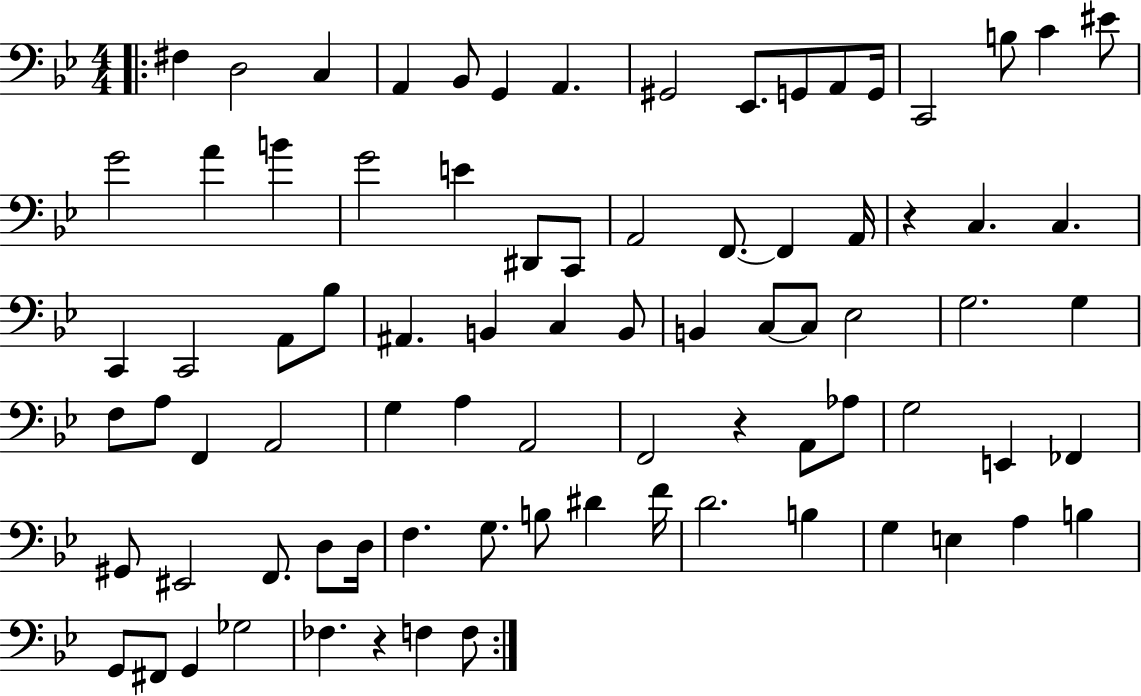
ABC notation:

X:1
T:
M:4/4
L:1/8
K:Bb clef=bass
|: ^F,2 D,4 C,2 | A,,2 B,, G,,2 A,,3 | ^G,,4 E,,3/2 =G,, A,, =G,,/2 | C,,4 =B, C2 ^E |
G4 A2 =B2 | G4 =E2 ^D,, C,, | A,,4 F,,3/2- F,,2 A,,/2 | z2 C,3 C,3 |
C,,2 C,,4 A,, B, | ^A,,3 =B,,2 C,2 =B,, | =B,,2 C,- C, E,4 | G,6 G,2 |
F, A, F,,2 A,,4 | G,2 A,2 A,,4 | F,,4 z2 A,, _A, | G,4 =E,,2 _F,,2 |
^G,, ^E,,4 F,,3/2 D, D,/2 | F,3 G,3/2 =B, ^D2 F/2 | D6 =B,2 | G,2 =E,2 A,2 =B,2 |
G,, ^F,, G,,2 _G,4 | _F,3 z2 =F,2 =F, :|